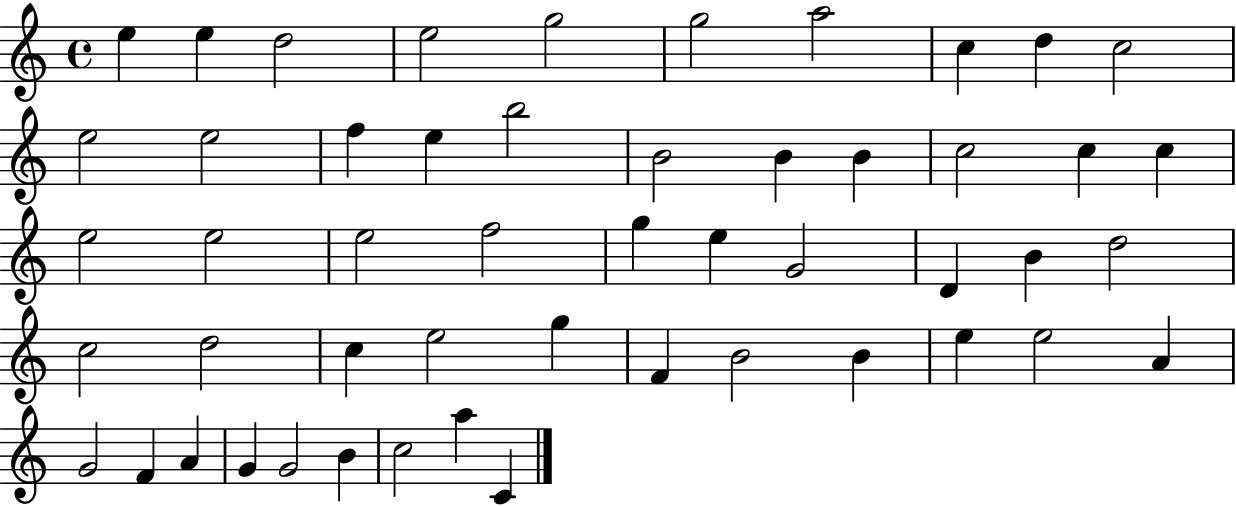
E5/q E5/q D5/h E5/h G5/h G5/h A5/h C5/q D5/q C5/h E5/h E5/h F5/q E5/q B5/h B4/h B4/q B4/q C5/h C5/q C5/q E5/h E5/h E5/h F5/h G5/q E5/q G4/h D4/q B4/q D5/h C5/h D5/h C5/q E5/h G5/q F4/q B4/h B4/q E5/q E5/h A4/q G4/h F4/q A4/q G4/q G4/h B4/q C5/h A5/q C4/q